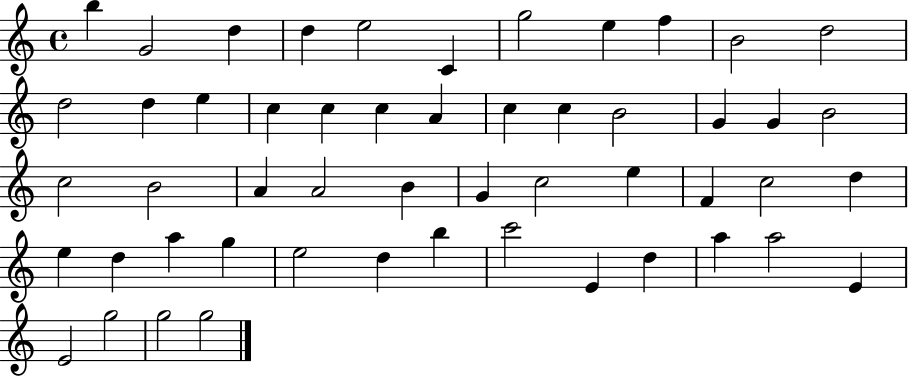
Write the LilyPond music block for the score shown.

{
  \clef treble
  \time 4/4
  \defaultTimeSignature
  \key c \major
  b''4 g'2 d''4 | d''4 e''2 c'4 | g''2 e''4 f''4 | b'2 d''2 | \break d''2 d''4 e''4 | c''4 c''4 c''4 a'4 | c''4 c''4 b'2 | g'4 g'4 b'2 | \break c''2 b'2 | a'4 a'2 b'4 | g'4 c''2 e''4 | f'4 c''2 d''4 | \break e''4 d''4 a''4 g''4 | e''2 d''4 b''4 | c'''2 e'4 d''4 | a''4 a''2 e'4 | \break e'2 g''2 | g''2 g''2 | \bar "|."
}